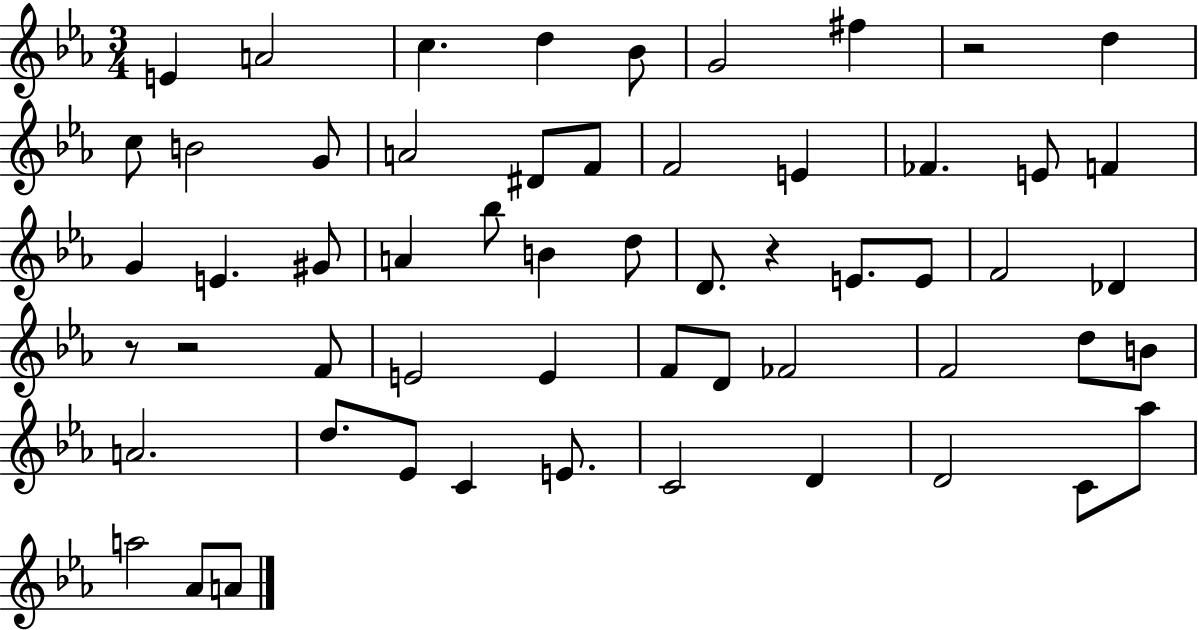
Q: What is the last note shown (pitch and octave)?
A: A4